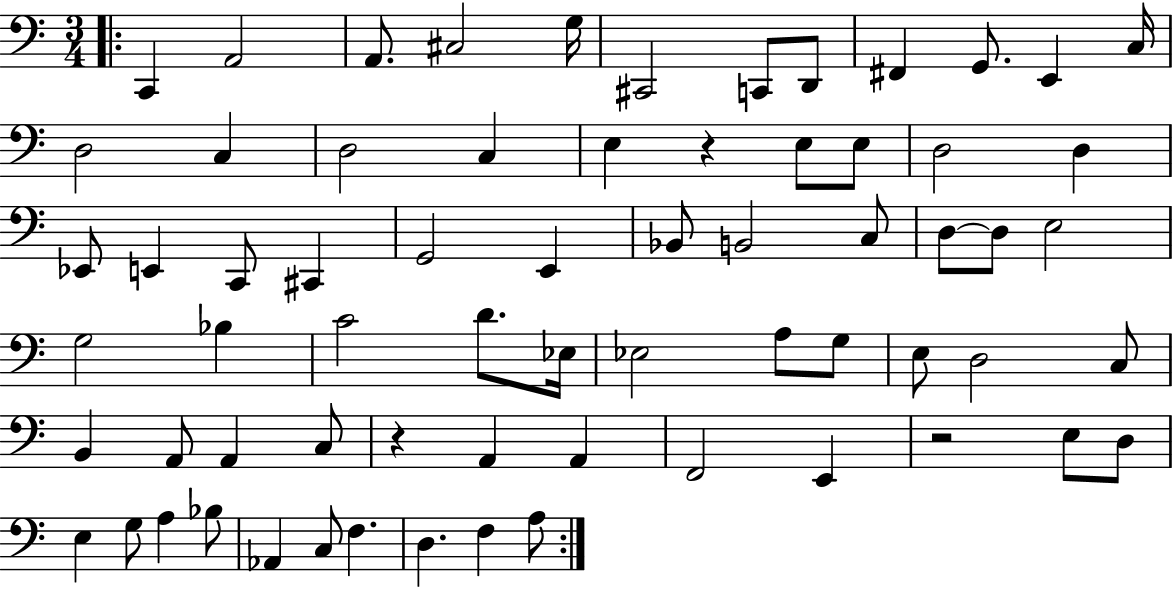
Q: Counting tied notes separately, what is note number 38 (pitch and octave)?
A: Eb3